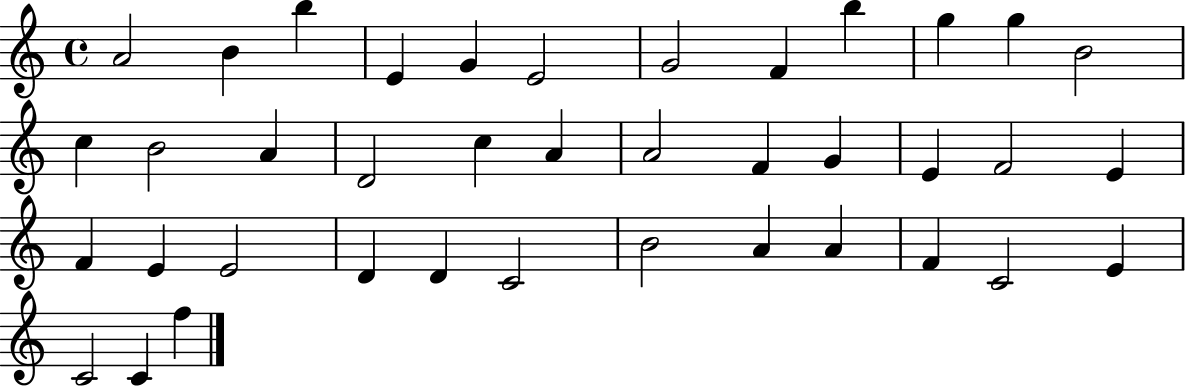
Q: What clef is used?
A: treble